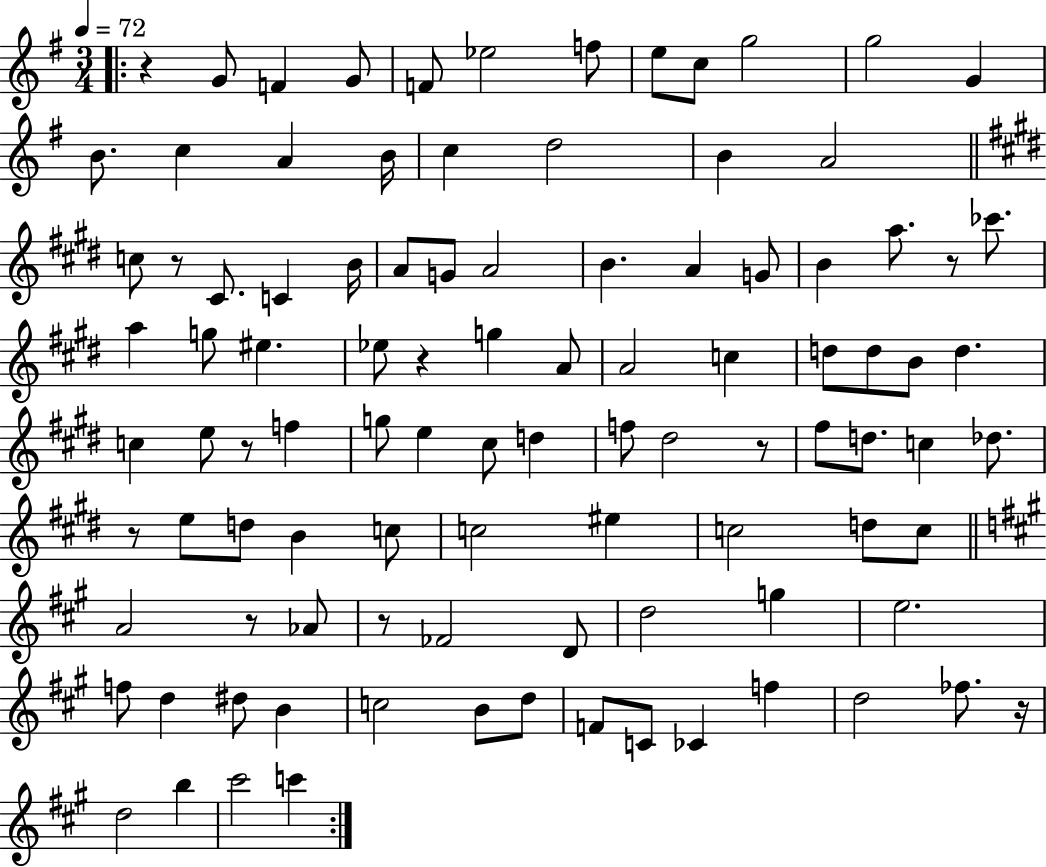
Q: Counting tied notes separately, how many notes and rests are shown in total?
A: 100